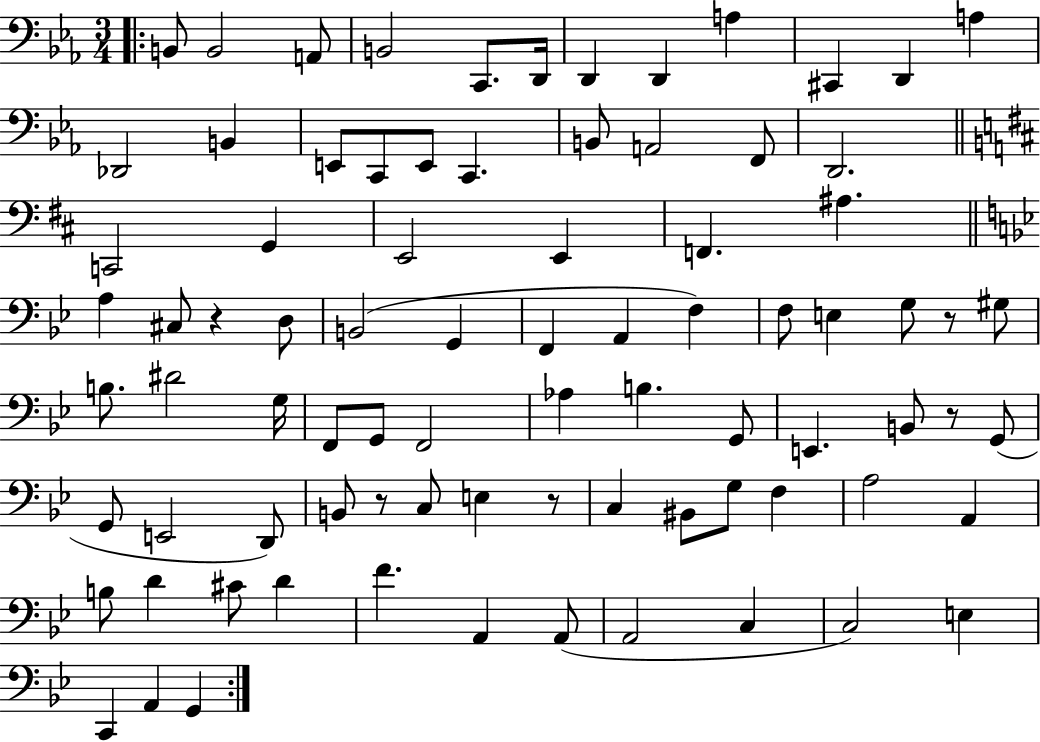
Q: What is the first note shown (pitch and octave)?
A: B2